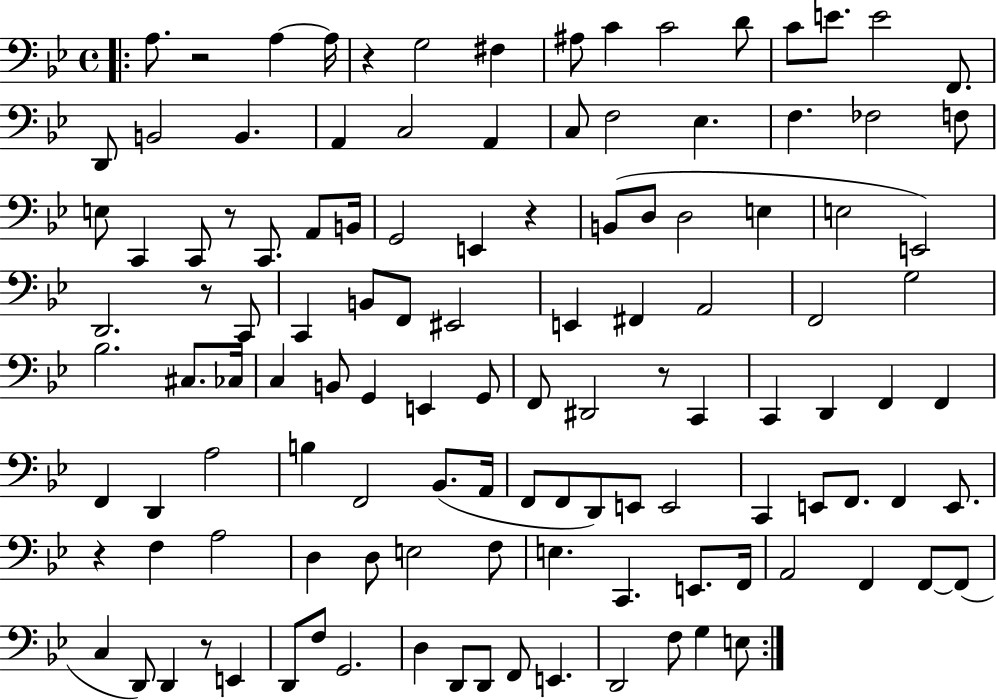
X:1
T:
M:C
L:1/8
K:Bb clef=bass
|: A,3/2 z4 A,2- A,/2 | z2 G,4 ^F,2 | ^A, C2 C4 D | C =E3/2 =E4 F,,3/2 |
D,, =B,,4 =B,,3 | A,,2 C,4 A,,2 | C, F,4 E,3 | F,3 _F,4 =F, |
=E, C,,2 C,, z C,,3/2 A,, =B,,/2 | G,,4 =E,,2 z2 | (=B,, D, D,4 =E,2 | =E,4 =E,,4) |
D,,6 z C,, | C,,2 =B,, F,, ^E,,4 | =E,,2 ^F,,2 A,,4 | F,,4 G,4 |
B,6 ^C,3/2 _C,/2 | C,2 =B,, G,,2 =E,,2 G,, | F,, ^D,,4 z C,,2 | C,,2 D,,2 F,,2 F,,2 |
F,,2 D,,2 A,4 | =B,2 F,,4 (_B,,3/2 A,,/2 | F,, F,, D,,) =E,, =E,,4 | C,,2 =E,, F,,3/2 F,,2 =E,,3/2 |
z2 F,2 A,4 | D,2 D, =E,4 F, | =E,3 C,,3 =E,,3/2 F,,/2 | A,,4 F,,2 F,,- (F,, |
C,2 D,,) D,,2 z =E,,2 | D,, F, G,,6 | D,2 D,, D,, F,, =E,,3 | D,,4 F, G,2 =E, :|